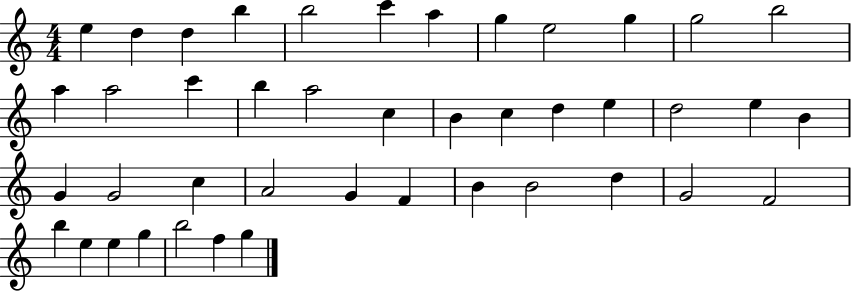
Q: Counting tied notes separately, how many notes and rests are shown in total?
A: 43